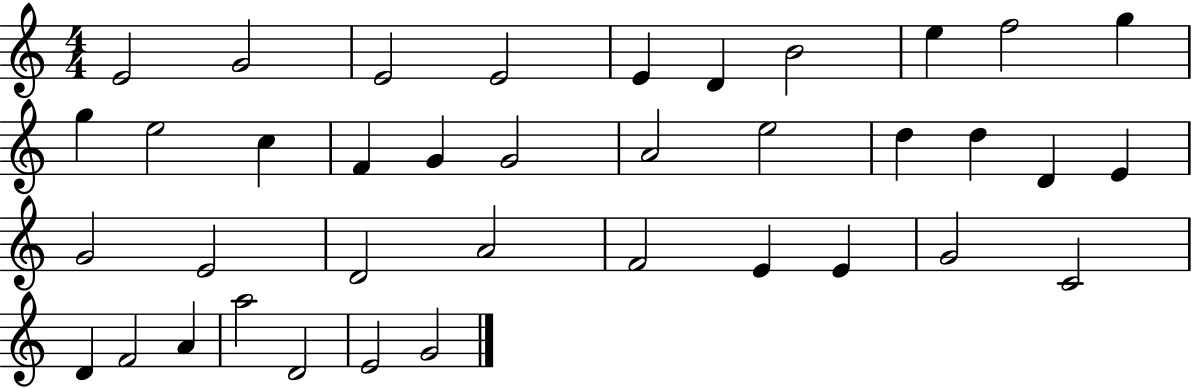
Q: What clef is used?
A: treble